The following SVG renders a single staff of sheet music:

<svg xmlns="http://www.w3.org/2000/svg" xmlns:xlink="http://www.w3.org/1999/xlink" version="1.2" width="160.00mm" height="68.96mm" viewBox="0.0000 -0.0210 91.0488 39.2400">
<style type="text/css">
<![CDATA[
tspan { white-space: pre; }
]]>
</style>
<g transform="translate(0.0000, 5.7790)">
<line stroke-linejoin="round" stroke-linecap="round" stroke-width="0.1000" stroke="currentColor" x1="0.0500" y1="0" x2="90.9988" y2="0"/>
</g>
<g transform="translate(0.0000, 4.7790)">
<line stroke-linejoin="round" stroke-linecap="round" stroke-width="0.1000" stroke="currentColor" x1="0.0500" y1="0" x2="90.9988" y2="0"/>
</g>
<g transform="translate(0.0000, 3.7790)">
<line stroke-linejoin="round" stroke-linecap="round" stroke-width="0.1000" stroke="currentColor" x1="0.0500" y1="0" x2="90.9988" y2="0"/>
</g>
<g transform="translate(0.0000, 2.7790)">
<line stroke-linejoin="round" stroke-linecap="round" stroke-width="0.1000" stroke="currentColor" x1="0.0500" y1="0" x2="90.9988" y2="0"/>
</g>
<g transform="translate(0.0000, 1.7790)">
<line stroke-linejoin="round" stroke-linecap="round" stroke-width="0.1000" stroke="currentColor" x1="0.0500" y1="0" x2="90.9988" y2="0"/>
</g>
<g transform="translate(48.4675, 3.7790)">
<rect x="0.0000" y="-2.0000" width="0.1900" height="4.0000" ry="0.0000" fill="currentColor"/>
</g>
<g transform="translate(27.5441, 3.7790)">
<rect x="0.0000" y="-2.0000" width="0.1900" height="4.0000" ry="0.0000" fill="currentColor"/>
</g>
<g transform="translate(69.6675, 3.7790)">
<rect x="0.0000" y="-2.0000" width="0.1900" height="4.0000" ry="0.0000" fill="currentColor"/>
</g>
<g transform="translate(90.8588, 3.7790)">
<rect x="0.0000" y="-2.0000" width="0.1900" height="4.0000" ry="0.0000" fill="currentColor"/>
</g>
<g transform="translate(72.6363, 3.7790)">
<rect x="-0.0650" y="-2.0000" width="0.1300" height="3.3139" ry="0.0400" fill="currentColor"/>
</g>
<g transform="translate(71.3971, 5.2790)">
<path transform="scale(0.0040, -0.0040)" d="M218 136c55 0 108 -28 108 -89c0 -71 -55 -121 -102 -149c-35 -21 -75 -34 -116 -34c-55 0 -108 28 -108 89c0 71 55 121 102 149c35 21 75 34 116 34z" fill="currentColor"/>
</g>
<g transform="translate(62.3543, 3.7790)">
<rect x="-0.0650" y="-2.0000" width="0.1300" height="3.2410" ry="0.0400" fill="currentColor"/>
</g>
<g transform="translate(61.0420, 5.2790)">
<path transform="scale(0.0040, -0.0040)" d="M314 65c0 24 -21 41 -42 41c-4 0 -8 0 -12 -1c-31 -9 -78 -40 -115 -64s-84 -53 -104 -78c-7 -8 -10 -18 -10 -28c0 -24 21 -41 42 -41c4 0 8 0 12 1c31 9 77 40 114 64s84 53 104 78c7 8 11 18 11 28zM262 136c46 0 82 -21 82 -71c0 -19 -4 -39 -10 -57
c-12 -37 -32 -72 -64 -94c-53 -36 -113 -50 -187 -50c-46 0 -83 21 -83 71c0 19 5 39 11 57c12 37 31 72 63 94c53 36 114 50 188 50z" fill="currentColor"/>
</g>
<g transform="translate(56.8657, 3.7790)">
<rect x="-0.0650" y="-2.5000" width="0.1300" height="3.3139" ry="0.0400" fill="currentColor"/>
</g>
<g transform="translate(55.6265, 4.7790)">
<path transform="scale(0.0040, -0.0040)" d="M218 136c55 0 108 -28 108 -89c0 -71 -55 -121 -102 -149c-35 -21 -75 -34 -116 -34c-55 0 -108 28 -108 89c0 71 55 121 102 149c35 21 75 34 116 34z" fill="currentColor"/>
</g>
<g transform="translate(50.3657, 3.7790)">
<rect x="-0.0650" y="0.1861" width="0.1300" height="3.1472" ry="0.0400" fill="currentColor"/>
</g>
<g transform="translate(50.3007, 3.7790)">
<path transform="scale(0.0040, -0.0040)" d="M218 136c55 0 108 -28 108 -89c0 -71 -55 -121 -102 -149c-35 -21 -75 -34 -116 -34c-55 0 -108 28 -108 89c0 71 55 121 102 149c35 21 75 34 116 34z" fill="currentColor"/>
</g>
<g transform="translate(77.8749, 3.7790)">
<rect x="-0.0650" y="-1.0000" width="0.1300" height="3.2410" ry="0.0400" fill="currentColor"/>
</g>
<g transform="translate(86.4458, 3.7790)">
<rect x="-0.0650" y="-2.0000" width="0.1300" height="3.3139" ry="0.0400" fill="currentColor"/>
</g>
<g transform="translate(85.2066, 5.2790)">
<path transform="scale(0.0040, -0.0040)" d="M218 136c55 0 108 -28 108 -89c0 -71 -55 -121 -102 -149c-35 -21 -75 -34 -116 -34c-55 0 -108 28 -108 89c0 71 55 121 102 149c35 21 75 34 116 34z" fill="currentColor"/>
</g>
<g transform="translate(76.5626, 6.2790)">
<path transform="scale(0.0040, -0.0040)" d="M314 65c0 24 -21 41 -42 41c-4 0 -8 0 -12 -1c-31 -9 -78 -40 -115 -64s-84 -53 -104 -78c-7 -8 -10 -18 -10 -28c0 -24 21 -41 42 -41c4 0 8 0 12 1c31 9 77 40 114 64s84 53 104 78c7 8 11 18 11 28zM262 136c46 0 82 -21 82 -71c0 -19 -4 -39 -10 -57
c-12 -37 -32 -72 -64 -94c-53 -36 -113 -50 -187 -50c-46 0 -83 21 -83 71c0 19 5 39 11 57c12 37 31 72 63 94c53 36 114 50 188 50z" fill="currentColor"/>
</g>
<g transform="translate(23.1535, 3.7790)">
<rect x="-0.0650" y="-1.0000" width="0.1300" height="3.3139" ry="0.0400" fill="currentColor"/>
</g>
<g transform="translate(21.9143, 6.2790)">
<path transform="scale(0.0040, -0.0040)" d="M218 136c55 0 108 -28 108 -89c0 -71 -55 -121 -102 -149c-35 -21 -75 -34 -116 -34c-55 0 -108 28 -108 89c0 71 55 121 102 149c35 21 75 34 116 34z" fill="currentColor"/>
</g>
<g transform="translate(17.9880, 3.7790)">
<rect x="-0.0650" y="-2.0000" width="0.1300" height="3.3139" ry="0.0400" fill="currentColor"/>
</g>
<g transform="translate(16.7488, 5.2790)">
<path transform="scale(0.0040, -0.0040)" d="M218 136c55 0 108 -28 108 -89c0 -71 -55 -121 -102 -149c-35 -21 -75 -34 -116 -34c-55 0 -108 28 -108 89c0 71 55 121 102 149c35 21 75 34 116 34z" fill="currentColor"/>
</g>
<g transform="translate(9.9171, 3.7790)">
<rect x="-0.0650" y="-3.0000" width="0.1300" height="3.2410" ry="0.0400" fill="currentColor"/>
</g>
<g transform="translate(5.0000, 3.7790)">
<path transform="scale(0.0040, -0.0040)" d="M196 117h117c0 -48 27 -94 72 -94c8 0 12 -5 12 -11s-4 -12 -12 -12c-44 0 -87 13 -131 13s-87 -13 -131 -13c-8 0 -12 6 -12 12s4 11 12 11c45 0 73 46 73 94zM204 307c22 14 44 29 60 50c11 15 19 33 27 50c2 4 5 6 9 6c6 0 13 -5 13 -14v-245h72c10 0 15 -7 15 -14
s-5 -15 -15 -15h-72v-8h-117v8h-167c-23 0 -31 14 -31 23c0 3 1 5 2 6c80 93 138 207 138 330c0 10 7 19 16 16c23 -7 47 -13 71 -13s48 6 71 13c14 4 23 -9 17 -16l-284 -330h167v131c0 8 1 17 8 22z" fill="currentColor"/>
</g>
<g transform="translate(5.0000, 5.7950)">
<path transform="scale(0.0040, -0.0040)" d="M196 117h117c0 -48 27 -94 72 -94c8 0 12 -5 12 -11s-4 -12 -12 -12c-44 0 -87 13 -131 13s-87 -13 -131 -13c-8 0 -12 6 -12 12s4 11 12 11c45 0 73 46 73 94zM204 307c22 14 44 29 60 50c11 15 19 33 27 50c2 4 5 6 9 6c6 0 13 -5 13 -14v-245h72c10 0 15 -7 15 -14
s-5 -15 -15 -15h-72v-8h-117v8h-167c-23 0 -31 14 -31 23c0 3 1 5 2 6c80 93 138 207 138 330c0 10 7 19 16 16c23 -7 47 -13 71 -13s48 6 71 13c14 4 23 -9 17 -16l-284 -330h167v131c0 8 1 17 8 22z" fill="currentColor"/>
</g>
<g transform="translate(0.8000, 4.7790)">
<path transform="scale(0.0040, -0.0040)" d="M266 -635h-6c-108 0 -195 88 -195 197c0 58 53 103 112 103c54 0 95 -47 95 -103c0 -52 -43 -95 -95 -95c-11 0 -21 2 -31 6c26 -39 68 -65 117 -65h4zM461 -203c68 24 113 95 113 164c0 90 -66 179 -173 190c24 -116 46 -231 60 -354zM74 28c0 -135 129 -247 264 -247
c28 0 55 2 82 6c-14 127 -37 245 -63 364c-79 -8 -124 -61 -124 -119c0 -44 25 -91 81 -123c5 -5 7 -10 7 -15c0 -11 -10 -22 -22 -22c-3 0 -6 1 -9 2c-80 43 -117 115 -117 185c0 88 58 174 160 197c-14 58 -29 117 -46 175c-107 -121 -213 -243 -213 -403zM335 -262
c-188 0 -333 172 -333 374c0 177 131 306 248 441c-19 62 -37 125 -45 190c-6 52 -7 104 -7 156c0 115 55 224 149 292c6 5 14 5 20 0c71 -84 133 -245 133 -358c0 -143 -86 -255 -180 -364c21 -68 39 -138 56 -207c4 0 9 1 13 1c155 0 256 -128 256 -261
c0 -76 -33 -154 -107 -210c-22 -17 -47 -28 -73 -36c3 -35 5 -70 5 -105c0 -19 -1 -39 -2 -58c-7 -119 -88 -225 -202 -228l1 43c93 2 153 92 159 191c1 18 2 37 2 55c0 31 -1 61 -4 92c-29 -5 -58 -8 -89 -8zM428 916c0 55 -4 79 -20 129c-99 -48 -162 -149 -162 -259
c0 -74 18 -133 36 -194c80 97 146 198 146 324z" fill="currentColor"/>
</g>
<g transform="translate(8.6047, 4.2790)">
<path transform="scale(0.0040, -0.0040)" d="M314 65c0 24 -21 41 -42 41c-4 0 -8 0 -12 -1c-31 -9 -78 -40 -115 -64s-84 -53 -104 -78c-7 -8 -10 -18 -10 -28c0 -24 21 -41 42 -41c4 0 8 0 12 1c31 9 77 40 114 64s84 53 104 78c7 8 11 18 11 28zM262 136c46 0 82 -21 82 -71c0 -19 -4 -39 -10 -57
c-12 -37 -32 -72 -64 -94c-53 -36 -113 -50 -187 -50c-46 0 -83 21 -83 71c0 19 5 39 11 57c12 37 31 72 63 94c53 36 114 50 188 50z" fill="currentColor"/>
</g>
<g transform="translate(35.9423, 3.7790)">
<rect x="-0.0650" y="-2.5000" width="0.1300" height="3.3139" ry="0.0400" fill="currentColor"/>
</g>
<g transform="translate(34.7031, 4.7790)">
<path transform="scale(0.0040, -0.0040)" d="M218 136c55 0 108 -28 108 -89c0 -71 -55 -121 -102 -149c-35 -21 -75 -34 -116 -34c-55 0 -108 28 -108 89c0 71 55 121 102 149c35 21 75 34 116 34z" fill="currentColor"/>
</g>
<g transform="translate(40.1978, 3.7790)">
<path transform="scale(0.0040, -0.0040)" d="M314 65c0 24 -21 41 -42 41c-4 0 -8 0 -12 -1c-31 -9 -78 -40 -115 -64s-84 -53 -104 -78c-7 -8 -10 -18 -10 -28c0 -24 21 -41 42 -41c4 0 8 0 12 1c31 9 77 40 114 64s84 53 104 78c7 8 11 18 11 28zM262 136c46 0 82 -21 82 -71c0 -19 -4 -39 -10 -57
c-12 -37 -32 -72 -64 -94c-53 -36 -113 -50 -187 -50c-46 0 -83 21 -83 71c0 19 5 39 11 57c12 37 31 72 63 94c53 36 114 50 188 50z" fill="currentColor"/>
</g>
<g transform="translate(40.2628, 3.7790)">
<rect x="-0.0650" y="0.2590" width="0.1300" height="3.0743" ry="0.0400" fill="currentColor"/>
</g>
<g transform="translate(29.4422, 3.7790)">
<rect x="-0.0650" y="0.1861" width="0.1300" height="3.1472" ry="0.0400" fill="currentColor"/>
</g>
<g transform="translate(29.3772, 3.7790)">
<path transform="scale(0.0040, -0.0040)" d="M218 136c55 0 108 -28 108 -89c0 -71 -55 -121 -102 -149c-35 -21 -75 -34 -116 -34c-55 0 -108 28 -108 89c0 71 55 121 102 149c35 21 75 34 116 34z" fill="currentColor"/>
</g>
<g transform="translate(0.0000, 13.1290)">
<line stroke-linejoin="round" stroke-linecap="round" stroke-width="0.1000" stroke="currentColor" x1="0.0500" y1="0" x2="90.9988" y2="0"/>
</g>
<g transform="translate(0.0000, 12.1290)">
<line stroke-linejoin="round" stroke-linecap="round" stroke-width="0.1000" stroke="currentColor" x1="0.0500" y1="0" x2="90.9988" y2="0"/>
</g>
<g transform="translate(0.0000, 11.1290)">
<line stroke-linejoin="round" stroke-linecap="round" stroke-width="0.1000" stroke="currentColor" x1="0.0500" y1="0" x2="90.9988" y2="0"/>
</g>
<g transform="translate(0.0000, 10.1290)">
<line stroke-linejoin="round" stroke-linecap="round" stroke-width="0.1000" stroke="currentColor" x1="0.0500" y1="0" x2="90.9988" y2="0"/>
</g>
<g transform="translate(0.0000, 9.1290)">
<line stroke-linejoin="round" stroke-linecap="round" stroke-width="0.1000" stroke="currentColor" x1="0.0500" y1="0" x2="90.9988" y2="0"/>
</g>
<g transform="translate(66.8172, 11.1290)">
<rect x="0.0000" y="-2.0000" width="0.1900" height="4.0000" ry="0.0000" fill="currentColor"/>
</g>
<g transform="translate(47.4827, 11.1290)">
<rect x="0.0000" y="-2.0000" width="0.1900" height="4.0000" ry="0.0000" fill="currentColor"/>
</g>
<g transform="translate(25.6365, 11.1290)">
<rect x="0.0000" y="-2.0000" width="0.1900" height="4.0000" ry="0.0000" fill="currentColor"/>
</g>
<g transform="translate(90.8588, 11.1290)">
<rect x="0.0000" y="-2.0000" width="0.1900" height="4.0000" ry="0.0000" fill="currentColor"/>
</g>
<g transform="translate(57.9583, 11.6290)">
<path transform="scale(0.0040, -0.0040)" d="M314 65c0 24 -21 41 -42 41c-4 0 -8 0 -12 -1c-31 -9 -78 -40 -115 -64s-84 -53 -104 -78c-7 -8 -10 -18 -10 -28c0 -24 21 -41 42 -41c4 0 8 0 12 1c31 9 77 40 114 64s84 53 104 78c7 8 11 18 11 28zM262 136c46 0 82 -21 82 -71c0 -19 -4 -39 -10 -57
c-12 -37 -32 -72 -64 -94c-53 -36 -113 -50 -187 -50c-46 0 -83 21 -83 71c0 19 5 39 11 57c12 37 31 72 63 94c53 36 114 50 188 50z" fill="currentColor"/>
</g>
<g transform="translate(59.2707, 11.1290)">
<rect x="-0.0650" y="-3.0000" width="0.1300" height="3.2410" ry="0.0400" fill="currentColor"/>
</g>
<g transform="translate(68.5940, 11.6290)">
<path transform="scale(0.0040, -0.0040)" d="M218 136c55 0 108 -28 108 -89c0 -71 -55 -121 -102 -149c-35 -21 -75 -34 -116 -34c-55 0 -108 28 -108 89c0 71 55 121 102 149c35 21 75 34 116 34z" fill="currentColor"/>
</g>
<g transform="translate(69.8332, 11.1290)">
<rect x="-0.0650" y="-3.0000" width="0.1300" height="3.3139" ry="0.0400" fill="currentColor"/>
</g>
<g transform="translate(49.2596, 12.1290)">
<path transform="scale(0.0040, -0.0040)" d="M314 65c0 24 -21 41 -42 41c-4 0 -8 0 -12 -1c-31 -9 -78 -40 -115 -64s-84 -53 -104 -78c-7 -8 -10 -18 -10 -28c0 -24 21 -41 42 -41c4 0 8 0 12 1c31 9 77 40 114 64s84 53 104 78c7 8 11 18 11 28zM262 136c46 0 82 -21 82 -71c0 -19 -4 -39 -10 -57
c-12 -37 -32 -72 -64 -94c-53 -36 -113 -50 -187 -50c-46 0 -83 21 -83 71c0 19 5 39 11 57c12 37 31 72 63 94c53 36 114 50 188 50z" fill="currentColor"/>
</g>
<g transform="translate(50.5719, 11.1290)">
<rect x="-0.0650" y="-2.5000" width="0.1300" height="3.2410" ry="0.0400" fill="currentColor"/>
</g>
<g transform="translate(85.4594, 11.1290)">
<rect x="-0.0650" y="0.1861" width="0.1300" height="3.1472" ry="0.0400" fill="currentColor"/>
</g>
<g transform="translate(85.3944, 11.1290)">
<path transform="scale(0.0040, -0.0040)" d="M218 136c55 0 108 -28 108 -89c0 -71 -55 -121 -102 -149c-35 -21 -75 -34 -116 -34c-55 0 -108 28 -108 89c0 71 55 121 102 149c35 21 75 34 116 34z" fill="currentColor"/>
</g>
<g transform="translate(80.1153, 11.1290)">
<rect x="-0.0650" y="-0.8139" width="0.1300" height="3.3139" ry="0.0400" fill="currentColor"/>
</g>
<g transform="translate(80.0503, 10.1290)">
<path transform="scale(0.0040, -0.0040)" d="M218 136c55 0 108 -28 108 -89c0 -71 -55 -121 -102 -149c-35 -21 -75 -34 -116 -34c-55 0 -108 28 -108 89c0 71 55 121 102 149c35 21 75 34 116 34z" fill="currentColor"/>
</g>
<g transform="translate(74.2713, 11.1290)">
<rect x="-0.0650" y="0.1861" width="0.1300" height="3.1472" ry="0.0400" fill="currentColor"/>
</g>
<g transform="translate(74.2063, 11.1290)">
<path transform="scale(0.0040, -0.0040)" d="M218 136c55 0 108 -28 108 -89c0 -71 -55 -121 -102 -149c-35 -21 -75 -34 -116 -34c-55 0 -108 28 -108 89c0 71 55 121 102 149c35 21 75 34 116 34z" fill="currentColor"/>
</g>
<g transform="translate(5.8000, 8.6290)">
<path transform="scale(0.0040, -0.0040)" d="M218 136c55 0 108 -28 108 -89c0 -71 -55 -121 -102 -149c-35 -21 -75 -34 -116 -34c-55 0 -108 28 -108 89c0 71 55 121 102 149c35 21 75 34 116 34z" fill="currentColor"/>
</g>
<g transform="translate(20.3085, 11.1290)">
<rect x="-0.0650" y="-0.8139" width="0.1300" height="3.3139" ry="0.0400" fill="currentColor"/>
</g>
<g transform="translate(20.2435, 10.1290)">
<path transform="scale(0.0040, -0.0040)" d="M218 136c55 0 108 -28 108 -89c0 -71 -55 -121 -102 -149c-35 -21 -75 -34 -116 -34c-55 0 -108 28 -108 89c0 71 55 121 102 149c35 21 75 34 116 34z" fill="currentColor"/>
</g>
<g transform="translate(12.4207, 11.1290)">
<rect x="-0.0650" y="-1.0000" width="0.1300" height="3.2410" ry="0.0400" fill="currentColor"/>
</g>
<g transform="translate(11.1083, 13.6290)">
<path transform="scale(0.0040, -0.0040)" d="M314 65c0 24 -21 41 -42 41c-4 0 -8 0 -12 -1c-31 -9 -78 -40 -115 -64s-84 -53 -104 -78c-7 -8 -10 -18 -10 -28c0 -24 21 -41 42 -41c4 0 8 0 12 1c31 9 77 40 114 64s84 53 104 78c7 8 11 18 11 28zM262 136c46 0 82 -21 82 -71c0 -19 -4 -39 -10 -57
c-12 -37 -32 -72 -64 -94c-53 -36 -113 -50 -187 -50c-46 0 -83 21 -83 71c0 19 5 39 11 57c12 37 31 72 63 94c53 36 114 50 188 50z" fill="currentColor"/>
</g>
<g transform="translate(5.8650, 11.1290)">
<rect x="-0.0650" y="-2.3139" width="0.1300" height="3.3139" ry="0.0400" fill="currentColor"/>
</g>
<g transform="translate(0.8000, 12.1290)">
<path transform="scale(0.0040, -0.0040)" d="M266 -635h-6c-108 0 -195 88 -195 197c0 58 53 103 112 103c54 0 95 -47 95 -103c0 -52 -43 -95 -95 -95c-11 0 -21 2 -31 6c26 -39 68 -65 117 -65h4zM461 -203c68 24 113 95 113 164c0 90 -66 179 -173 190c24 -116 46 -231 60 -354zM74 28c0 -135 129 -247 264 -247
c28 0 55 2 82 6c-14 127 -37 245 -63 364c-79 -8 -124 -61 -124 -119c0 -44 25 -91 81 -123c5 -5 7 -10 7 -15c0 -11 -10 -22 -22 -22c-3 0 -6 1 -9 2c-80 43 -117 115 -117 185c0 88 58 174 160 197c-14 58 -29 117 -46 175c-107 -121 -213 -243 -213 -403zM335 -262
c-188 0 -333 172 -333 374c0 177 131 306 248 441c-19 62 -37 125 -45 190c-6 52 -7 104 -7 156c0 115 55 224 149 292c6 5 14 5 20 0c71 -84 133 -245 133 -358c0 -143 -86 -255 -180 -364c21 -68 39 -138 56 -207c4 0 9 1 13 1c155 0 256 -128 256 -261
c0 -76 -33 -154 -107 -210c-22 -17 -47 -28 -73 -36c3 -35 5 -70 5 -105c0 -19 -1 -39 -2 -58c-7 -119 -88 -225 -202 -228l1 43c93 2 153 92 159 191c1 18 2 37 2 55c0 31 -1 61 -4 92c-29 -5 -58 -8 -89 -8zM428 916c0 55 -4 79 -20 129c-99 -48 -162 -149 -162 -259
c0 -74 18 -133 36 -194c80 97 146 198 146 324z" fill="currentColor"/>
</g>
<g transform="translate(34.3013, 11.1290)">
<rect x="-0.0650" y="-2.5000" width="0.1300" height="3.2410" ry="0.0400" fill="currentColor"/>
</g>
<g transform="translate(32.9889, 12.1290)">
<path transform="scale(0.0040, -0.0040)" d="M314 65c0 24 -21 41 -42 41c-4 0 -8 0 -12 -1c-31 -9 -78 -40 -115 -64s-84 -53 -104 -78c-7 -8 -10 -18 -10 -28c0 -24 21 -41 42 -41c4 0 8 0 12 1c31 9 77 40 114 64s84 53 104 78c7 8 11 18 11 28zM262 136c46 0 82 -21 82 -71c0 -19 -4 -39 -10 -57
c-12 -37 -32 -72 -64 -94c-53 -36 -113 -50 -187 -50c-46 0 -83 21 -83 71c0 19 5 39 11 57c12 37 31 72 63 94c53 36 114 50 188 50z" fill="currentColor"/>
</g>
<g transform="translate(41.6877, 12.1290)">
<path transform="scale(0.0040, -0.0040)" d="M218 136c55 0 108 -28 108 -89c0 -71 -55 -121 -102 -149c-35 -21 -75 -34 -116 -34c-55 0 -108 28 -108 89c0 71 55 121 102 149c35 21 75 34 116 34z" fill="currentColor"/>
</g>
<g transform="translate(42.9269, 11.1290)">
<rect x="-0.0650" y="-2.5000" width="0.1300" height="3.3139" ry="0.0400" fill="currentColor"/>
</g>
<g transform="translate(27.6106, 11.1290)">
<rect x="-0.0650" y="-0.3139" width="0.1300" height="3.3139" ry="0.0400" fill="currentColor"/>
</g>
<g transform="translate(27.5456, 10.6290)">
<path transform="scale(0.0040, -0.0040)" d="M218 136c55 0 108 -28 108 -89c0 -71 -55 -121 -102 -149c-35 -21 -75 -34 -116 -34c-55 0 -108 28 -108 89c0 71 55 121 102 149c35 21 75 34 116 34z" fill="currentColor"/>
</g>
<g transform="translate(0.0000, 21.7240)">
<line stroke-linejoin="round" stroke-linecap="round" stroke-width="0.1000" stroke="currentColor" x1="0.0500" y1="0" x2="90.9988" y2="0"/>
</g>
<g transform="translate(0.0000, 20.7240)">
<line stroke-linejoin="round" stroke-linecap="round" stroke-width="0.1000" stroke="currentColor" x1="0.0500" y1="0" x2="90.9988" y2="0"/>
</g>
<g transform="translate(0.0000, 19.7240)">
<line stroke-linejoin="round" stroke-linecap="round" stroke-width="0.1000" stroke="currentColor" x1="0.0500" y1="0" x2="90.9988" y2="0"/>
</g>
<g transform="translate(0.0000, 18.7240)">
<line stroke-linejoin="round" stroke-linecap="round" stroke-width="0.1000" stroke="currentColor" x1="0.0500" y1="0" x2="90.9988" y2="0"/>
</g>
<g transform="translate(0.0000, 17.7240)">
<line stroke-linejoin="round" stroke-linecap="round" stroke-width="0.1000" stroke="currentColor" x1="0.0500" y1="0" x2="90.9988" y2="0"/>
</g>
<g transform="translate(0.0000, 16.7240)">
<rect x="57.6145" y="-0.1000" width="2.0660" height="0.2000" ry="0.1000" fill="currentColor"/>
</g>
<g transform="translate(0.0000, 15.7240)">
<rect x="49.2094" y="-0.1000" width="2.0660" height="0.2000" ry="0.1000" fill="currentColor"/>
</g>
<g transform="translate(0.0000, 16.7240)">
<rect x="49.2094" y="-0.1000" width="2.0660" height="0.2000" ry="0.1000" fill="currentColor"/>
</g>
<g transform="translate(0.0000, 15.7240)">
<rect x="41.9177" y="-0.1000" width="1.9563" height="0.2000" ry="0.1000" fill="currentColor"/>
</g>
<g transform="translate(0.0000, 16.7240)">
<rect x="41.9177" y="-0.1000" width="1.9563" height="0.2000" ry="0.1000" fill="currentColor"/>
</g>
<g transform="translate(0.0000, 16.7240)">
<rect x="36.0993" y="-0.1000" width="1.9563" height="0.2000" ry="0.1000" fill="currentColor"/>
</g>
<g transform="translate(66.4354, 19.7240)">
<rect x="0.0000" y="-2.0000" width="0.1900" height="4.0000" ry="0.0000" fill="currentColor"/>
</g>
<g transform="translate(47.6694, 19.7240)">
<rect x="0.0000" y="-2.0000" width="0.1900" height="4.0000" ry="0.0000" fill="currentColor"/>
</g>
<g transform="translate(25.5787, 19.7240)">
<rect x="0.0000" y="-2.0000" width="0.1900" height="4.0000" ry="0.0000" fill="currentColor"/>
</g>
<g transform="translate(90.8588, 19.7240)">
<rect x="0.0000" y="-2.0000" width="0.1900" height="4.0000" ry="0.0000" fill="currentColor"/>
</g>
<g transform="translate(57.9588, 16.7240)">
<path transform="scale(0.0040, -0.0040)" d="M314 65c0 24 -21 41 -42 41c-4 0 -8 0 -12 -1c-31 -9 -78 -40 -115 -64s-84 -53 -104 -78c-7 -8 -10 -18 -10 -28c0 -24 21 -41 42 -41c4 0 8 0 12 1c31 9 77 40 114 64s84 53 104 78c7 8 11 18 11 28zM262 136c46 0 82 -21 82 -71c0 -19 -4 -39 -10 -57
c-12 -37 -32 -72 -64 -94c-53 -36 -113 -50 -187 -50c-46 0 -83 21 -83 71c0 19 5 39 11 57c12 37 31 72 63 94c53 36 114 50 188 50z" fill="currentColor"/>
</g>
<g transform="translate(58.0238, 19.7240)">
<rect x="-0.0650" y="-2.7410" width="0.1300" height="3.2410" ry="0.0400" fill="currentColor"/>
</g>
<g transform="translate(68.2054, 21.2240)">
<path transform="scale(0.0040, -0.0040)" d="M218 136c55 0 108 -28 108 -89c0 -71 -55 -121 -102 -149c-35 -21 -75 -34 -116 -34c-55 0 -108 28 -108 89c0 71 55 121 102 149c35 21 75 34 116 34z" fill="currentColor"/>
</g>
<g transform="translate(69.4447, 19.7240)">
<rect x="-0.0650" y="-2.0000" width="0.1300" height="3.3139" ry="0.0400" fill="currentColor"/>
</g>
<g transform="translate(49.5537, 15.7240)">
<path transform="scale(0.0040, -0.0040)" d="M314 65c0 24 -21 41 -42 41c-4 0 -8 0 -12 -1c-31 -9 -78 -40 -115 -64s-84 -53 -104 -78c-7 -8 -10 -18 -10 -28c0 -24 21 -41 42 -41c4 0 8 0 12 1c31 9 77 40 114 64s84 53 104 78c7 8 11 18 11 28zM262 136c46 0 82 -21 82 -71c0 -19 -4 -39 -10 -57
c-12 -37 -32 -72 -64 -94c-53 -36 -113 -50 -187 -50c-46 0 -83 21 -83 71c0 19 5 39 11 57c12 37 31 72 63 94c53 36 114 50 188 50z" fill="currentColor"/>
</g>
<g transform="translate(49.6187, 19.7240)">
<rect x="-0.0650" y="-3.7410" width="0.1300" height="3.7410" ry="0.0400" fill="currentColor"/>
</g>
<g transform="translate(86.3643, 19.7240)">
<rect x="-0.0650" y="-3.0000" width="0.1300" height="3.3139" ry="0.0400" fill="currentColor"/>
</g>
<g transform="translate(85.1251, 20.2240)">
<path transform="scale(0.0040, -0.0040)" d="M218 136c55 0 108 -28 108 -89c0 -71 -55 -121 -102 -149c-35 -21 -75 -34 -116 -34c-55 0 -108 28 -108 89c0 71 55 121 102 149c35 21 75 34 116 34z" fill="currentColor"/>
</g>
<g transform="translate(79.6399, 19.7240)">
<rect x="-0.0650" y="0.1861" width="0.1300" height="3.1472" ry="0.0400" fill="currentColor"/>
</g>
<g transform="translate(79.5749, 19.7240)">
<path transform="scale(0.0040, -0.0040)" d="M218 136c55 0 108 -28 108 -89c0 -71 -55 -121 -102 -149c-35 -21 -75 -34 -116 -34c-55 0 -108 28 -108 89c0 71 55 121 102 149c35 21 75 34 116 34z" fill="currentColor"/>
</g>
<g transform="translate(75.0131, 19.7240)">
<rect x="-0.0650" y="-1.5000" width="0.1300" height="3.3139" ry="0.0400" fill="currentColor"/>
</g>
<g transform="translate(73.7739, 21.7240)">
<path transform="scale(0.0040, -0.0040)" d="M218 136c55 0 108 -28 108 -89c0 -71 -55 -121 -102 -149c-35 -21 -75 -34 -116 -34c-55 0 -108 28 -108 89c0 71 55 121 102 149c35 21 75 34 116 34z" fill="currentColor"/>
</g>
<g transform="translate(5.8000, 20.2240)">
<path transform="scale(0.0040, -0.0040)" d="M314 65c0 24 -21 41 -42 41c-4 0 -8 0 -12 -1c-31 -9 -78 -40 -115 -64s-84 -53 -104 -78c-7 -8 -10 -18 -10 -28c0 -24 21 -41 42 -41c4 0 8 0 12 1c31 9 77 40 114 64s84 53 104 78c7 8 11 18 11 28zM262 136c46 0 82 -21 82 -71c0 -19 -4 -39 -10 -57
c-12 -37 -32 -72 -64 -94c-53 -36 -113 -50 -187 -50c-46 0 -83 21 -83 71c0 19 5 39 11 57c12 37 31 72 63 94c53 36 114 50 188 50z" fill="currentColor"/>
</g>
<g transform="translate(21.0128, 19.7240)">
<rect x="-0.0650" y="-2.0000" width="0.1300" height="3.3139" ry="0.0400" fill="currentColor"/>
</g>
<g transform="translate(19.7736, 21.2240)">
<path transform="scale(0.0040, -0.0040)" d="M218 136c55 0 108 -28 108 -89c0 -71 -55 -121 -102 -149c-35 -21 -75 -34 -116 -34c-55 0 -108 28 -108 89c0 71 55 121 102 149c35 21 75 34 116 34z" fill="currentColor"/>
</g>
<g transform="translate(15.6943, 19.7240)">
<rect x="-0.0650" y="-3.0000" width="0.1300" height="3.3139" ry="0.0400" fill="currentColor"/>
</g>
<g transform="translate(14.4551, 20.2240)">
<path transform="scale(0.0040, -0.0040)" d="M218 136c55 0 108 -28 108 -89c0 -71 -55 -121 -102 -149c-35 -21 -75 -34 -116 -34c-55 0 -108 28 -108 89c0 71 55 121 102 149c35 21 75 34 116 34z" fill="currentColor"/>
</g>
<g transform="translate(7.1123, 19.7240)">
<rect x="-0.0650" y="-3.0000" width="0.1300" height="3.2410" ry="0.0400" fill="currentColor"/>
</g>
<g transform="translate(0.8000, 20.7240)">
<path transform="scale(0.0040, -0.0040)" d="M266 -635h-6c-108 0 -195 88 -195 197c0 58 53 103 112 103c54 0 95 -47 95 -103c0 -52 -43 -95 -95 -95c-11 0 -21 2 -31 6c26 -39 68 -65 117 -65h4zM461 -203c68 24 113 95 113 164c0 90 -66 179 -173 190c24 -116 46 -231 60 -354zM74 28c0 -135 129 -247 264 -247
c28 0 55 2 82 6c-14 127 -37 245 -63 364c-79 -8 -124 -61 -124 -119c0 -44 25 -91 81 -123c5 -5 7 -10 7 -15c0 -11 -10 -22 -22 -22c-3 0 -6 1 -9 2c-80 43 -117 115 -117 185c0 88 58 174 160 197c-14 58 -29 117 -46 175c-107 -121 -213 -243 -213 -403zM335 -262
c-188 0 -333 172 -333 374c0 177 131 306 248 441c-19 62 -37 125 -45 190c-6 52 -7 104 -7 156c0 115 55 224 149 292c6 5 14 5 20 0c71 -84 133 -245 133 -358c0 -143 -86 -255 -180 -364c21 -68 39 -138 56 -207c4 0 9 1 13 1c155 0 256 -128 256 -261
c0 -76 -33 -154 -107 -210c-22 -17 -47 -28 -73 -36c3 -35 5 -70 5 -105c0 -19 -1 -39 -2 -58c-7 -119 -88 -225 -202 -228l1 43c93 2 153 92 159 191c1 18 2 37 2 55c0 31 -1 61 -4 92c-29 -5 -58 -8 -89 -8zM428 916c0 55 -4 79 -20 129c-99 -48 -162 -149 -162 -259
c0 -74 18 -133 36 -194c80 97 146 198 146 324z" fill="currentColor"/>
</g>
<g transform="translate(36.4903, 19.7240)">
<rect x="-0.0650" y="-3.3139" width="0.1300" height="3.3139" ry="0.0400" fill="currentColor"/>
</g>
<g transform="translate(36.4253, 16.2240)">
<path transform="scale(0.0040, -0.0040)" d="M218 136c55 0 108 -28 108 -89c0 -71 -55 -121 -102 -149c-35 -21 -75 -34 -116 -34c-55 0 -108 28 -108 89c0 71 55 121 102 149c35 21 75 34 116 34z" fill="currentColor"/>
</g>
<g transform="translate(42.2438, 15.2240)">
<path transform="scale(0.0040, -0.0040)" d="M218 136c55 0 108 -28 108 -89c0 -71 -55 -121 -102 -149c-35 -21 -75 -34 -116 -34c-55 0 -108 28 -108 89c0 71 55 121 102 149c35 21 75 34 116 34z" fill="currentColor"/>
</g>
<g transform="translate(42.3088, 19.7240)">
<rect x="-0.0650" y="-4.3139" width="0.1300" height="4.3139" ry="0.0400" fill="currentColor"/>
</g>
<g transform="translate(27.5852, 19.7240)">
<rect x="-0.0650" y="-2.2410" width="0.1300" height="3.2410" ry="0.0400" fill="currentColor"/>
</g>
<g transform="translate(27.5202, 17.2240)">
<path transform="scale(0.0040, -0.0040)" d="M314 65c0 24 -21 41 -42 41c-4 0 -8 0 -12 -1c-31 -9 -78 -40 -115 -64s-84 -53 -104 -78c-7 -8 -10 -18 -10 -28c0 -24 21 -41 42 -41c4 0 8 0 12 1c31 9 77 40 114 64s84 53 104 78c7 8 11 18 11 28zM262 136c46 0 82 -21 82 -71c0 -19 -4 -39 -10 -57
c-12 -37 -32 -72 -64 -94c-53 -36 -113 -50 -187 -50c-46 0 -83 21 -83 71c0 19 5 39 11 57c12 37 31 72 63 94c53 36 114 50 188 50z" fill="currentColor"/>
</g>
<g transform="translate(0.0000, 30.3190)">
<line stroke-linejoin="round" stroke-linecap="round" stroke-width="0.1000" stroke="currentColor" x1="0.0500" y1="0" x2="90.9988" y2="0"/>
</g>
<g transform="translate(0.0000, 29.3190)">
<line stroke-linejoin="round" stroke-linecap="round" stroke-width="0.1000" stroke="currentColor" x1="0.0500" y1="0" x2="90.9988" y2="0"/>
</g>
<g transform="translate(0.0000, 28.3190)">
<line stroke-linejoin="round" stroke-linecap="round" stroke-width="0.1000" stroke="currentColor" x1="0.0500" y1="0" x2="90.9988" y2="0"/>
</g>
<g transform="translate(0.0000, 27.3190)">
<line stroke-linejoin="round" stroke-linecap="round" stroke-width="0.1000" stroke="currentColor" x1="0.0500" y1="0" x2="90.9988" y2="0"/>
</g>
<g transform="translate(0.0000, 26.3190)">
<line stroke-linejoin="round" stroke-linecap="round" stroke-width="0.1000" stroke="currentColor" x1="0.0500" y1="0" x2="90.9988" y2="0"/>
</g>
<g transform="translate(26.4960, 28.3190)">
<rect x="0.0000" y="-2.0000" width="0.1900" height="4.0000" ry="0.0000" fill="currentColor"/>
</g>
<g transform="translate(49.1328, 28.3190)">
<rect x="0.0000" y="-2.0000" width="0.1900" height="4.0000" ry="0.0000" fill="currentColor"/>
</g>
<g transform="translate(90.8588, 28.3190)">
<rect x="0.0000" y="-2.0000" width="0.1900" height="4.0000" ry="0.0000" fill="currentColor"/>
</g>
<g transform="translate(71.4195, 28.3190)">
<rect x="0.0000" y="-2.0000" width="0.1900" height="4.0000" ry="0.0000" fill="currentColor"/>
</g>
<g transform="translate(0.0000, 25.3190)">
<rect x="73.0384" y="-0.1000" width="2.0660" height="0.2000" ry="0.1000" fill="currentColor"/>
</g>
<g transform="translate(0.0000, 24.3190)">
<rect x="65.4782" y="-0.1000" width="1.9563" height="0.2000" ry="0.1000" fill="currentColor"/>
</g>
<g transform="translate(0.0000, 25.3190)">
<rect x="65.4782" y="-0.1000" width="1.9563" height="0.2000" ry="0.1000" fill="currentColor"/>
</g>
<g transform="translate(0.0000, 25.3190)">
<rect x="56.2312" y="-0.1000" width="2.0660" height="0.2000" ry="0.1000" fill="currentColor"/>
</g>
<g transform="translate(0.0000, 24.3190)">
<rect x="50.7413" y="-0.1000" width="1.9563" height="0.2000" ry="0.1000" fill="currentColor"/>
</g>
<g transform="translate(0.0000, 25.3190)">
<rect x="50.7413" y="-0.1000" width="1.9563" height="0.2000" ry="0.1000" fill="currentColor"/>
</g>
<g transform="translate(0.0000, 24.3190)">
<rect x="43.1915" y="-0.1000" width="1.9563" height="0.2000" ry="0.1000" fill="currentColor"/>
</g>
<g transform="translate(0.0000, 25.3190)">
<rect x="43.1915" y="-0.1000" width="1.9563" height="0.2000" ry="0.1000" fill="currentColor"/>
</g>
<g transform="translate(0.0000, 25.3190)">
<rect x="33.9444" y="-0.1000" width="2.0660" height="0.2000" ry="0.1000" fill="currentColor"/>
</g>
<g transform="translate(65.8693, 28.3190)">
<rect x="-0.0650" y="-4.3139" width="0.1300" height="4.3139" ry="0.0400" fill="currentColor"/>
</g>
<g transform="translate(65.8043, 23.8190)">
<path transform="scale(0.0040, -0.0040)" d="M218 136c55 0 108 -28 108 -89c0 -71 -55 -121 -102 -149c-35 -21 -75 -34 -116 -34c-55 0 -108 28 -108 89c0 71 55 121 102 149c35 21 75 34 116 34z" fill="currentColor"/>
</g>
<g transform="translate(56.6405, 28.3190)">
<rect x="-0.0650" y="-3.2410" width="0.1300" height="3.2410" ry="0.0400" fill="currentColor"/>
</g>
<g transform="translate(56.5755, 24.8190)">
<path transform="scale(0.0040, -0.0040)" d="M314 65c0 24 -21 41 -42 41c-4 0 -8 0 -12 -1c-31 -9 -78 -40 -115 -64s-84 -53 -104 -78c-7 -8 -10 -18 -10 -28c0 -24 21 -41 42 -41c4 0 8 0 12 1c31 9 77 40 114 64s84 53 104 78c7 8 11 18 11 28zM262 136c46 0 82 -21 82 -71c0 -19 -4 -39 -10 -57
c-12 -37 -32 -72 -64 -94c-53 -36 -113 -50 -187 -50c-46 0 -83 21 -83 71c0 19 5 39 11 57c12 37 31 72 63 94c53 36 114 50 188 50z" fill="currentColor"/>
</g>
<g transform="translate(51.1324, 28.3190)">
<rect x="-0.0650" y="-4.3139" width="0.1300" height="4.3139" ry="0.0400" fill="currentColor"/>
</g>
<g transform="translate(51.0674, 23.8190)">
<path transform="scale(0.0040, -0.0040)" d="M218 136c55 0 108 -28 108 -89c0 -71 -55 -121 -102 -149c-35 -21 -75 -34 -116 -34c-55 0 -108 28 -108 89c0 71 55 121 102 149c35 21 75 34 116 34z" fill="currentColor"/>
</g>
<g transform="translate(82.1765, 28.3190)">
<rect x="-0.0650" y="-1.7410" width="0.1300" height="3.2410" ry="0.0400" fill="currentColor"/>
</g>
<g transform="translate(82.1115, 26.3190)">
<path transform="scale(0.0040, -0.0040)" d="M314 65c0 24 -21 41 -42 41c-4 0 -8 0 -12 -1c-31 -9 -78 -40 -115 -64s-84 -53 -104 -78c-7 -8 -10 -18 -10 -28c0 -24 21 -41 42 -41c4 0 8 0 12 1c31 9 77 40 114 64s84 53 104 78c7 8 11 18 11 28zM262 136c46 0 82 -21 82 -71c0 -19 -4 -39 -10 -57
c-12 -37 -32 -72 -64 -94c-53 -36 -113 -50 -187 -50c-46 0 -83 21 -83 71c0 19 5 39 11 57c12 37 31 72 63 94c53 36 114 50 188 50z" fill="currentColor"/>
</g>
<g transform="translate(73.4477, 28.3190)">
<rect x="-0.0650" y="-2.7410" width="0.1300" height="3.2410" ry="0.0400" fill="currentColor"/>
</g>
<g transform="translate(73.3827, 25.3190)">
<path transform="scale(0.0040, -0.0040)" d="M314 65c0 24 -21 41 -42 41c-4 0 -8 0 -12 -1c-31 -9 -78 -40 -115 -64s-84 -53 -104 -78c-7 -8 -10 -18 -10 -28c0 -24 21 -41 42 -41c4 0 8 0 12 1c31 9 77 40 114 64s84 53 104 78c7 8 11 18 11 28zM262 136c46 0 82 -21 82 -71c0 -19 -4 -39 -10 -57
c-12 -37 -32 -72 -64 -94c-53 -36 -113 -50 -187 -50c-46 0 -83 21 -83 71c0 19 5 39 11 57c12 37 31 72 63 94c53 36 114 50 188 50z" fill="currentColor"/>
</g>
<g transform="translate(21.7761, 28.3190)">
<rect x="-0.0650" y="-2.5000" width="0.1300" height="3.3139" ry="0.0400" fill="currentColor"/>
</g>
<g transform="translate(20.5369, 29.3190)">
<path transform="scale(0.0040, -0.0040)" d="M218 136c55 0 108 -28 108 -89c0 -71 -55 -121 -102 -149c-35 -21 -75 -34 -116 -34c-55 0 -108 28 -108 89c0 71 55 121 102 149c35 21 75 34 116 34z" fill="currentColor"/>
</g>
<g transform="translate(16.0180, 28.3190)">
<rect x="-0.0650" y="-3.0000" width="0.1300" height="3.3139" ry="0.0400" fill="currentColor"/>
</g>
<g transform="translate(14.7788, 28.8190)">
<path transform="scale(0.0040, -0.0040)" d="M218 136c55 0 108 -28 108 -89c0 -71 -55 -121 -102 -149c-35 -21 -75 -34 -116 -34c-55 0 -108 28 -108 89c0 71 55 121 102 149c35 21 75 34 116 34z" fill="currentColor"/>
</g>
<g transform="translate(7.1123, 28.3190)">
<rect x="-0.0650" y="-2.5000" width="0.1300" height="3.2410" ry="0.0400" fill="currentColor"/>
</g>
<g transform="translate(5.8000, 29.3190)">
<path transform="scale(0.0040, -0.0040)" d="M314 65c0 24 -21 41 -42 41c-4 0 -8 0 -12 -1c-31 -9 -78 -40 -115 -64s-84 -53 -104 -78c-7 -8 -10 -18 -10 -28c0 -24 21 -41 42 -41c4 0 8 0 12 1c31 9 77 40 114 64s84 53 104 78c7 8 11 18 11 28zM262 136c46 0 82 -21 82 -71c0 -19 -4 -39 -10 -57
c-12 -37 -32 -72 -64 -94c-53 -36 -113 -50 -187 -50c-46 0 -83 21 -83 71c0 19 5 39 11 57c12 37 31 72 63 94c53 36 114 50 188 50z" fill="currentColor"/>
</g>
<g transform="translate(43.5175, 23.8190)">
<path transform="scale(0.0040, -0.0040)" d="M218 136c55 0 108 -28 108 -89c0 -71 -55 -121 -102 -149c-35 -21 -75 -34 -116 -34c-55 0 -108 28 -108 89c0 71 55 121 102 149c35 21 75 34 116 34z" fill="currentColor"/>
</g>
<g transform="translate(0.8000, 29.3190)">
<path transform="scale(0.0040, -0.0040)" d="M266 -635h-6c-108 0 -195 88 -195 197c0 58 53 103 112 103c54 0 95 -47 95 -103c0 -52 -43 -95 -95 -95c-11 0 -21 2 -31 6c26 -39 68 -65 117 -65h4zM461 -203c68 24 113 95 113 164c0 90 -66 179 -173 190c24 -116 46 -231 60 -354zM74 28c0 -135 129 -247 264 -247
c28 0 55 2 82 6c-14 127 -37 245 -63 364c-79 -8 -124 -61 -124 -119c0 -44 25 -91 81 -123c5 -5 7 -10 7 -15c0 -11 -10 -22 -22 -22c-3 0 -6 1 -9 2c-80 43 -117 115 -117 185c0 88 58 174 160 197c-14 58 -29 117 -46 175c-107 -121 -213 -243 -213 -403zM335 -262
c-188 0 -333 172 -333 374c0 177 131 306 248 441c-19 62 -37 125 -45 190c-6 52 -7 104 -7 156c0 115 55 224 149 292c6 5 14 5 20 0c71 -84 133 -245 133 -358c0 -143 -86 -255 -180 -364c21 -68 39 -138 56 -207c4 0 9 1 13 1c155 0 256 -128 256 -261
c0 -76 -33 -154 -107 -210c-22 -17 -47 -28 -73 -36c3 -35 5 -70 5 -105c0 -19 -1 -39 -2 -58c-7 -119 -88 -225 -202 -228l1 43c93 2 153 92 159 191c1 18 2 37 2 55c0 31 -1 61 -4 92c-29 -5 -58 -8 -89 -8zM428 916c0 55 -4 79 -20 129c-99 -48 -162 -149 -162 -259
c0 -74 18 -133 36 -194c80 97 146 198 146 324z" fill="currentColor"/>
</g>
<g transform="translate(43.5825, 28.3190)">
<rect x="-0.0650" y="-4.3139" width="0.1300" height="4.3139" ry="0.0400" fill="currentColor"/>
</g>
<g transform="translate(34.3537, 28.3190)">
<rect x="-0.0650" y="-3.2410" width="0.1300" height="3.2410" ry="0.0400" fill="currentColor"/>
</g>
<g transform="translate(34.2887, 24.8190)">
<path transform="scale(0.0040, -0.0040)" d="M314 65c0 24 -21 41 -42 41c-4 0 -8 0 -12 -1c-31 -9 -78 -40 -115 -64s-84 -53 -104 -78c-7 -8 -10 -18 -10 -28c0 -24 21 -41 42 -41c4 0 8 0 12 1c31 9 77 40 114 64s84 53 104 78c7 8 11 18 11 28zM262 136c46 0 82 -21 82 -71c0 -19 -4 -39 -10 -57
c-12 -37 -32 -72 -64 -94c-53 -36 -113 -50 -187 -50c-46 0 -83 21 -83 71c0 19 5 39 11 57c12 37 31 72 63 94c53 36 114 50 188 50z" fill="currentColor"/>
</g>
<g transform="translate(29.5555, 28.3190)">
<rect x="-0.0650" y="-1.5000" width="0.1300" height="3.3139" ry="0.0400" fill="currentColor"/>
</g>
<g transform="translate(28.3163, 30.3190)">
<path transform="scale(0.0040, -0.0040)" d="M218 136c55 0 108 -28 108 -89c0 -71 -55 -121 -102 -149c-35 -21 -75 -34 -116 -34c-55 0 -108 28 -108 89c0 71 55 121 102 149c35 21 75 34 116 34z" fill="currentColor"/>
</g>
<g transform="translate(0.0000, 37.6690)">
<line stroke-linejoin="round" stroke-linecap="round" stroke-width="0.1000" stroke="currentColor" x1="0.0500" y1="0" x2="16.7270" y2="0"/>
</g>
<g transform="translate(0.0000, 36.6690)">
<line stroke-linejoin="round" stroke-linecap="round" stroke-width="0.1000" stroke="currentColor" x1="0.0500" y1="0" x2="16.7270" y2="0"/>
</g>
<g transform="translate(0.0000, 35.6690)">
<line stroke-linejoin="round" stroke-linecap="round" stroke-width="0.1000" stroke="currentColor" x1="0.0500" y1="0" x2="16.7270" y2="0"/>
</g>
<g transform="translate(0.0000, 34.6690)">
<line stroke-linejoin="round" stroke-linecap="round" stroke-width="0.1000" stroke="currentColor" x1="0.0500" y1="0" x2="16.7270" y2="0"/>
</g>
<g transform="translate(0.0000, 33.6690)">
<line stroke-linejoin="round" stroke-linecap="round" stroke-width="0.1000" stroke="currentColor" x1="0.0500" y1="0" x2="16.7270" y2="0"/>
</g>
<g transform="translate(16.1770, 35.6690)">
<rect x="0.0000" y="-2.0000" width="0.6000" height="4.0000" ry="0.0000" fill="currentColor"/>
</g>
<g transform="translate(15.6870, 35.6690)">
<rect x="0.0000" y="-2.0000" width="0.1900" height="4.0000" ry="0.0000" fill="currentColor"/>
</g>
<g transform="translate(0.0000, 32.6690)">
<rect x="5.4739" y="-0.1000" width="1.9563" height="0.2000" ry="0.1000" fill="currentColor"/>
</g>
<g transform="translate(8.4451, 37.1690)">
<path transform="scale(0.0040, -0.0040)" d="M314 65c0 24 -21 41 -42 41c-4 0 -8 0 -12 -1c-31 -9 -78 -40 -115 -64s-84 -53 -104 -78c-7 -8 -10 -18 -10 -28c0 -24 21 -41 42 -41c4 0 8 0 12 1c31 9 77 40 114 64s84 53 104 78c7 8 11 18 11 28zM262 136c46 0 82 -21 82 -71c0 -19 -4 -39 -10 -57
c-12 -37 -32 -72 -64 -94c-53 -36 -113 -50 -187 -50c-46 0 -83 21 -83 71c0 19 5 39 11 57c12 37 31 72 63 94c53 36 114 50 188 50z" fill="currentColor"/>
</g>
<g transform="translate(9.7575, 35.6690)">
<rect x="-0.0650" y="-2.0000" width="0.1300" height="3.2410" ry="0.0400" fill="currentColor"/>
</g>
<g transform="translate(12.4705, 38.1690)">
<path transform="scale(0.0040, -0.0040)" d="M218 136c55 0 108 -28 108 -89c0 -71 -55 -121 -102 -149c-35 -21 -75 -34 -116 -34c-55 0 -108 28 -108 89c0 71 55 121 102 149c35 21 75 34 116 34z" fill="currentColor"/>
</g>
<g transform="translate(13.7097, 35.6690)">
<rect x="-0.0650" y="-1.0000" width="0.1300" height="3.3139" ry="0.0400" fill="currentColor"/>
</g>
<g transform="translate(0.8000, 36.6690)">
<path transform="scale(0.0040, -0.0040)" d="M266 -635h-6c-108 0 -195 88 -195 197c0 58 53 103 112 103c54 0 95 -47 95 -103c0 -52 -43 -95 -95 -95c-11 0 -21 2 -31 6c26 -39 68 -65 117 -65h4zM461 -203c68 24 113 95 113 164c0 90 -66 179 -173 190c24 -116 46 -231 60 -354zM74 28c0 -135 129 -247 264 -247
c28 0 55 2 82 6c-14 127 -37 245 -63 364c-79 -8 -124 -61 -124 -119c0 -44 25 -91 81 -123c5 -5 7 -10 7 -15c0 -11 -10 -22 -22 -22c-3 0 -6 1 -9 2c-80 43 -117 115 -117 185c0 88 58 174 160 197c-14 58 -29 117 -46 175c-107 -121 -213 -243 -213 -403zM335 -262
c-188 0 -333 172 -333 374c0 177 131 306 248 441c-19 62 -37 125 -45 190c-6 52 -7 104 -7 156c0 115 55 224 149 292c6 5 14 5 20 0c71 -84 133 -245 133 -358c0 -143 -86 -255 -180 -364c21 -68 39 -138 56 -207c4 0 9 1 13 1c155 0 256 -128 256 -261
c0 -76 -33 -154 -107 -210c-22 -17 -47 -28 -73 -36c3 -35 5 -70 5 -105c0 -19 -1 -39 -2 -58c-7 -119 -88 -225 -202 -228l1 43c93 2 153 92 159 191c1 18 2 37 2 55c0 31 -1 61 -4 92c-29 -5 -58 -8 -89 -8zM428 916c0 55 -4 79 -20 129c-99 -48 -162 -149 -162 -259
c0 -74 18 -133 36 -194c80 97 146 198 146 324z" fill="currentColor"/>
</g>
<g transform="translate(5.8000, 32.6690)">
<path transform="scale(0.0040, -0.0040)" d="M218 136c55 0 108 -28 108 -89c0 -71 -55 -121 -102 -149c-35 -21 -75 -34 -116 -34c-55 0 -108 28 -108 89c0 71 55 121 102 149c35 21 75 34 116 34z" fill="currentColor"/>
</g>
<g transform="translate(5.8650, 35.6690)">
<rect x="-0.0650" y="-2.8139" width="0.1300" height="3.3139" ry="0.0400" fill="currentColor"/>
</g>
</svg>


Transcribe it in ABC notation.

X:1
T:
M:4/4
L:1/8
K:C
A4 F2 D2 | B2 G2 B4 | B2 G2 F4 | F2 D4 F2 |
g2 D4 d2 | c2 G4 G2 | G4 A4 | A2 B2 d2 B2 |
A4 A2 F2 | g4 b2 d'2 | c'4 a4 | F2 E2 B2 A2 |
G4 A2 G2 | E2 b4 d'2 | d'2 b4 d'2 | a4 f4 |
a2 F4 D2 |]